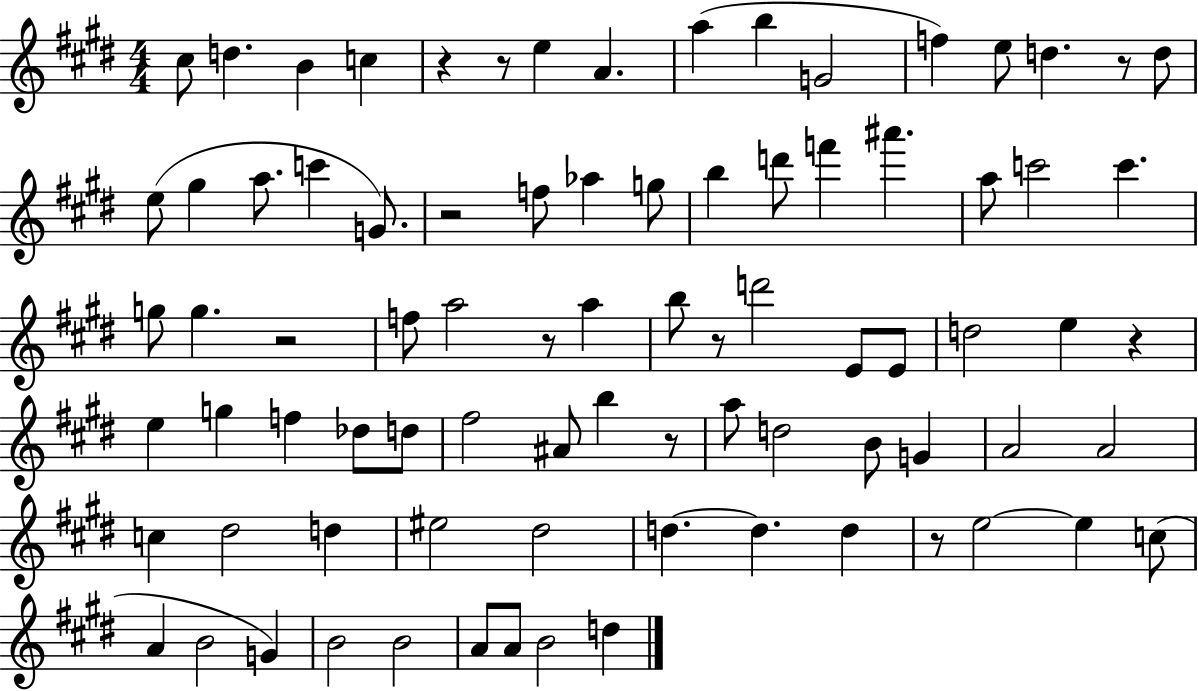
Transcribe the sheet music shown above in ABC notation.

X:1
T:
M:4/4
L:1/8
K:E
c =d3 B2 =c2 | z2 z e2 A3 | (a2 b2 =G4 | =f2) e =d3 z =d |
(e g2 a3/2 =c'2 =G3/2) | z4 =f _a2 =g | b2 =d' =f'2 ^a'3 | a =c'4 =c'3 |
=g =g3 z4 | =f a4 z a2 | b z =d'4 E E | =d4 e2 z2 |
e2 =g2 =f2 _d =d | f4 ^A b2 z | a =d4 B =G2 | A4 A4 |
=c2 d4 =d2 | ^e4 d4 | =d3- =d3 =d2 | z e4- e2 (=c |
A2 B4 =G2) | B4 B4 | A A B4 =d2 |]